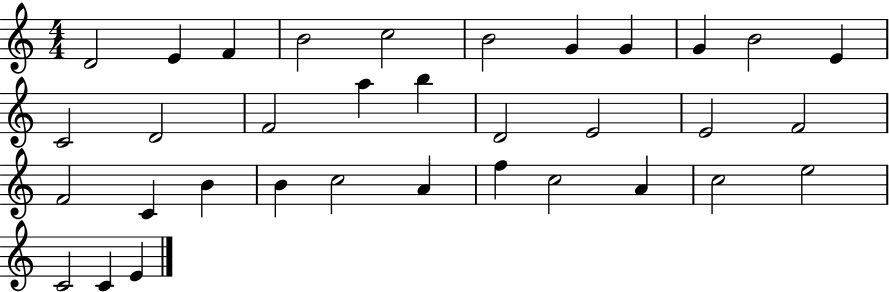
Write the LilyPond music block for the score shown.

{
  \clef treble
  \numericTimeSignature
  \time 4/4
  \key c \major
  d'2 e'4 f'4 | b'2 c''2 | b'2 g'4 g'4 | g'4 b'2 e'4 | \break c'2 d'2 | f'2 a''4 b''4 | d'2 e'2 | e'2 f'2 | \break f'2 c'4 b'4 | b'4 c''2 a'4 | f''4 c''2 a'4 | c''2 e''2 | \break c'2 c'4 e'4 | \bar "|."
}